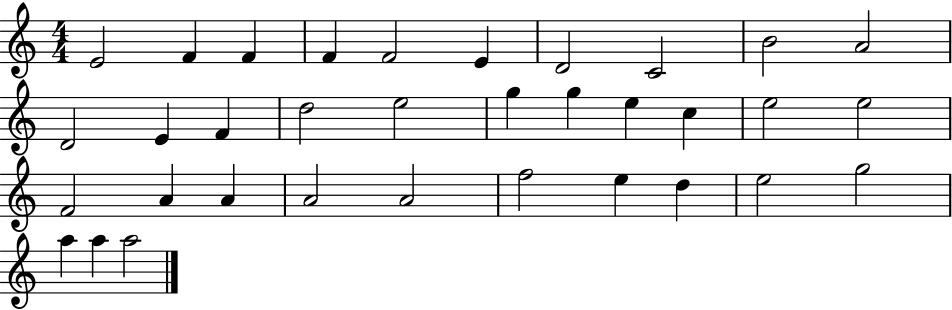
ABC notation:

X:1
T:
M:4/4
L:1/8
K:C
E4 F2 F2 | F2 F4 E2 | D4 C4 | B4 A4 |
D4 E2 F2 | d4 e4 | g2 g2 e2 c2 | e4 e4 |
F4 A2 A2 | A4 A4 | f4 e2 d2 | e4 g4 |
a2 a2 a4 |]